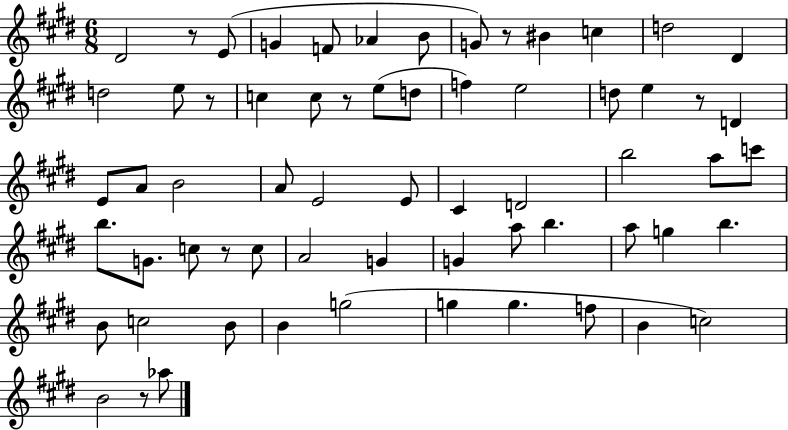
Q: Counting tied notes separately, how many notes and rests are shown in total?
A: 64